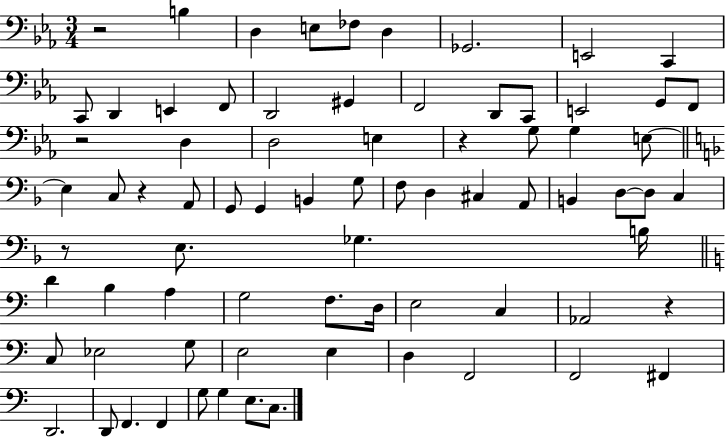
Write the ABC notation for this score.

X:1
T:
M:3/4
L:1/8
K:Eb clef=bass
z4 =B,2 | D,2 =E, _F, D,2 | _G,,6 | =E,,4 C,,2 |
C,, D,,2 =E,,2 F,, | D,,4 ^G,,2 | F,,4 D,, C,, | =E,,4 G,, F,, |
z4 D,2 | D,4 =E,2 | z2 G, G,2 =E,- ||
K:F clef=bass
E,2 C, z2 A,, | G,, G,,2 =B,,2 G, | F, D,2 ^C,2 A,, | =B,,2 D,- D, C,2 |
z E,3/2 _G,3 =B,/2 ||
K:Am clef=bass
D2 B,2 A,2 | G,4 F,3/2 D,/2 | E,4 C,2 | _A,,4 z2 |
C, _E,4 G, | E,4 E,2 | D,2 F,,4 | F,,4 ^F,,2 |
D,,6 | D,, F,,3 F,,2 | G, G,2 E,3/2 C,3/2 |]